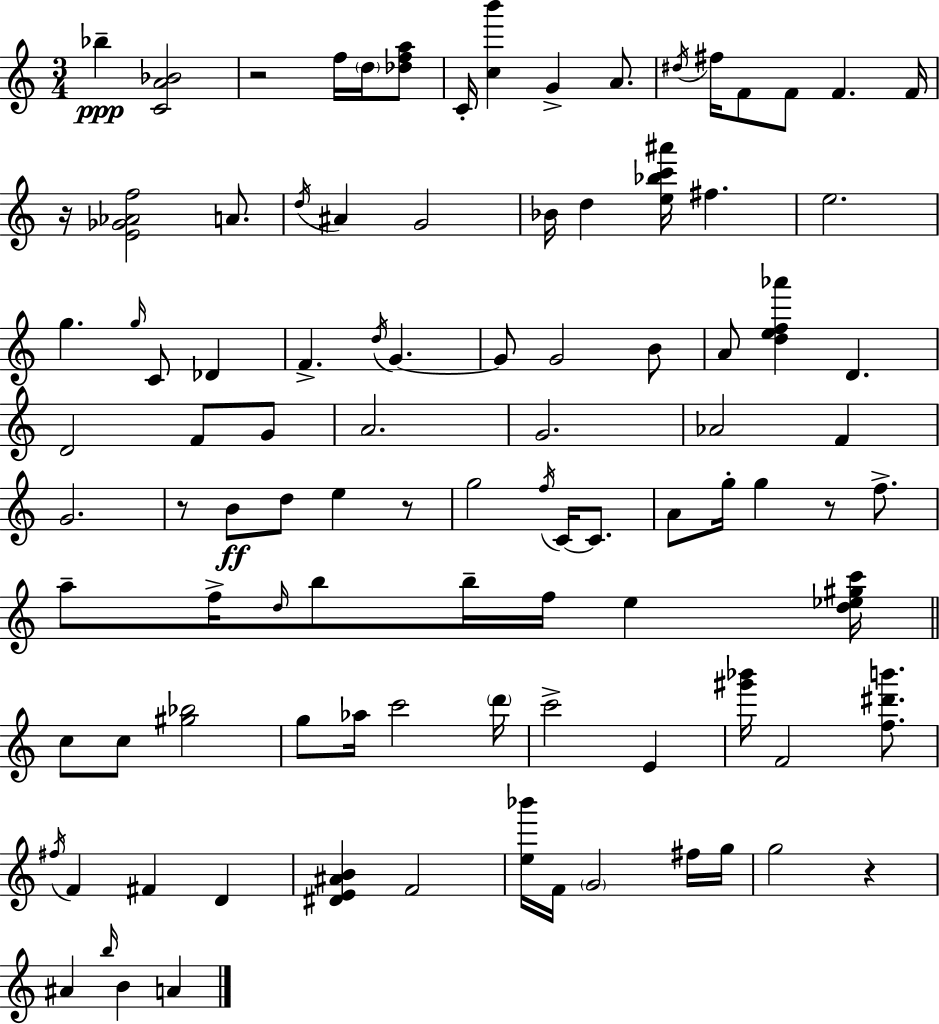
X:1
T:
M:3/4
L:1/8
K:C
!ppp!!tenuto!_b2 [CA_B]4 | z4 f/2 d/2 [_dfa] | .C/2 [cb']2 !accent!G2 A3/2 | {/^d/2} ^f/2 =F =F =F3 =F/2 |
z/2 [E_G_Af]4 =A3/2 | {/d/2} ^A2 G4 | _B/2 d2 [e_bc'^a']/2 ^f3 | e6 |
g3 {g/2} C _D2 | !accent!F3 {/d/2} G3- | G G4 B | A [def_a']2 D3 |
D4 F G | A6 | G6 | _A4 F2 |
G6 | z !ff!B d e2 z | g4 {/f/2} C/2- C3/2 | A .g/2 g2 z !accent!f3/2 |
!tenuto!a !accent!f/2 {d/2} b !tenuto!b/2 f/2 e2 [d_e^gc']/2 ||
K:C
c c [^g_b]4 | g _a/2 c'4 d'/2 | !accent!c'4 E2 | [^g'_b']/2 F4 [f^d'=b']3/2 |
{/^f/2} =F2 ^F2 D2 | [^DE^AB]2 F4 | [e_b']/2 F/2 G4 ^f/2 g/2 | g4 z2 |
^A2 {b/2} B2 =A2 |]